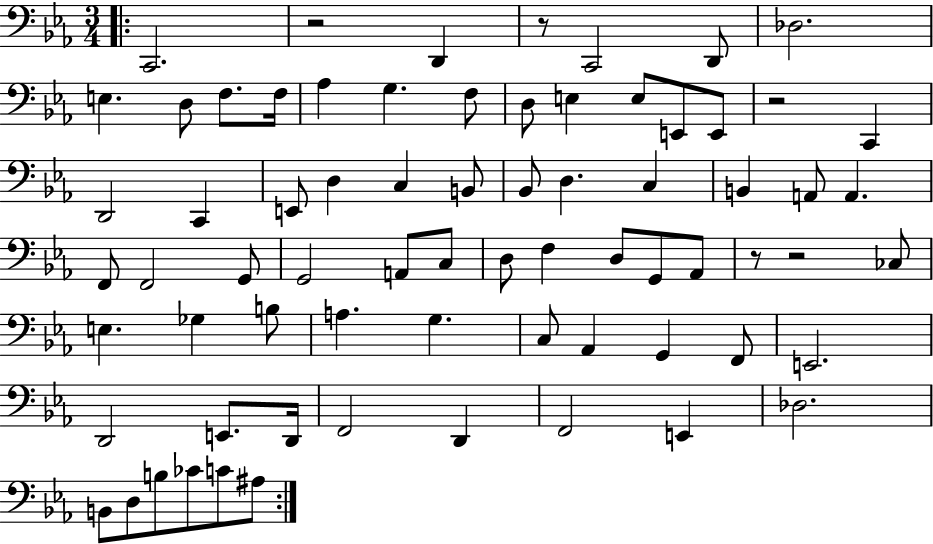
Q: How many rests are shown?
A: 5